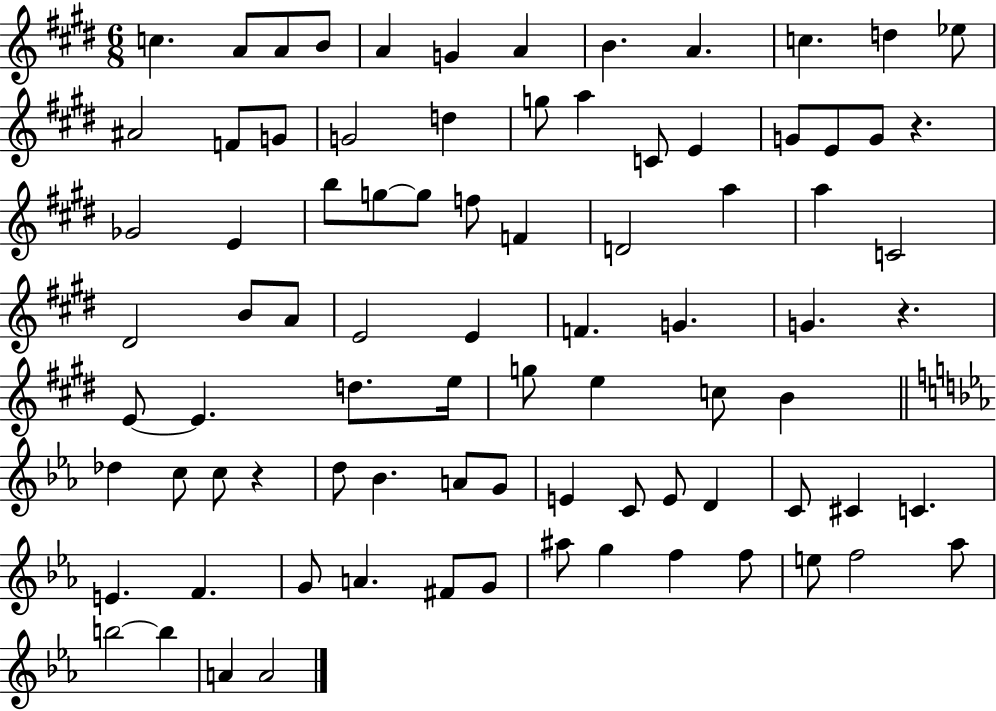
X:1
T:
M:6/8
L:1/8
K:E
=c3 A A B | A2 =G2 A2 | B3 A3 | =c3 =d2 _e |
^A4 =F =G | =G4 =d2 | =g a2 =C E2 | =G E =G z3 |
_G4 E2 | b =g- =g =f =F2 | =D4 a2 | a2 =C4 |
D4 B A | E4 E2 | =F3 =G3 | =G3 z3 |
E- E3 =d3/2 e/2 | =g e2 =c B2 ||
K:Cm
_d2 c c z2 | d B3 =A G | =E2 C =E D2 | C ^C2 =C3 |
=E3 F3 | G =A3 ^F G | ^a g2 f2 f | =e f4 a |
=b4- =b2 | =A2 =A4 |]